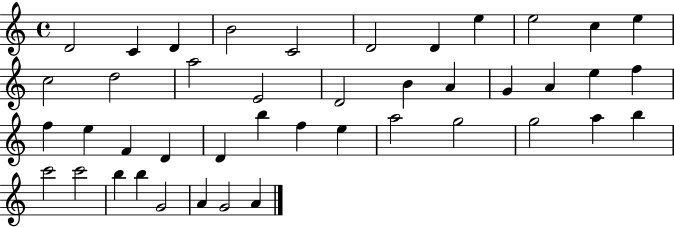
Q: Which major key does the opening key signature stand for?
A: C major